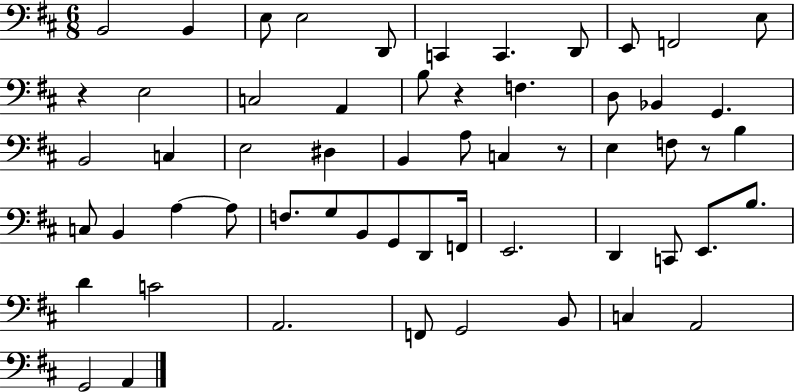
B2/h B2/q E3/e E3/h D2/e C2/q C2/q. D2/e E2/e F2/h E3/e R/q E3/h C3/h A2/q B3/e R/q F3/q. D3/e Bb2/q G2/q. B2/h C3/q E3/h D#3/q B2/q A3/e C3/q R/e E3/q F3/e R/e B3/q C3/e B2/q A3/q A3/e F3/e. G3/e B2/e G2/e D2/e F2/s E2/h. D2/q C2/e E2/e. B3/e. D4/q C4/h A2/h. F2/e G2/h B2/e C3/q A2/h G2/h A2/q